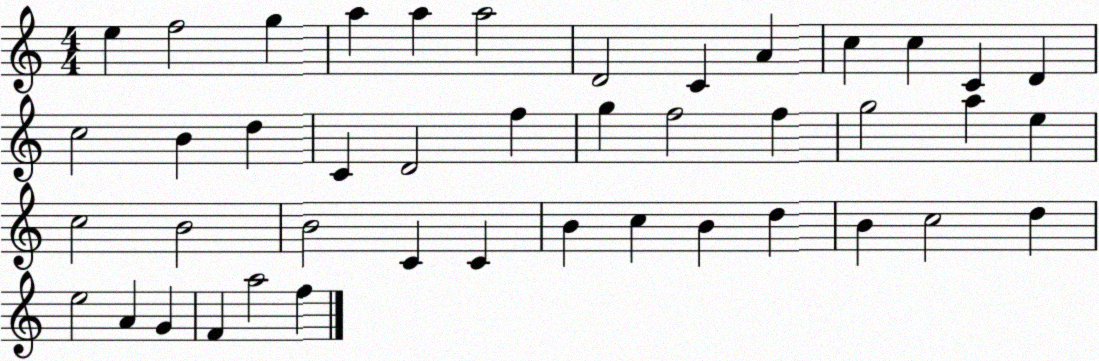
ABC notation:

X:1
T:
M:4/4
L:1/8
K:C
e2 f4 g2 | a2 a2 a4 | D4 C2 A2 | c2 c2 C2 D2 |
c4 B2 d2 | C2 D4 f2 | g2 f4 f2 | g4 a2 e2 |
c4 B4 | B4 C2 C2 | B2 c2 B2 d2 | B2 c4 d2 |
e4 A2 G2 | F2 a4 f2 |]